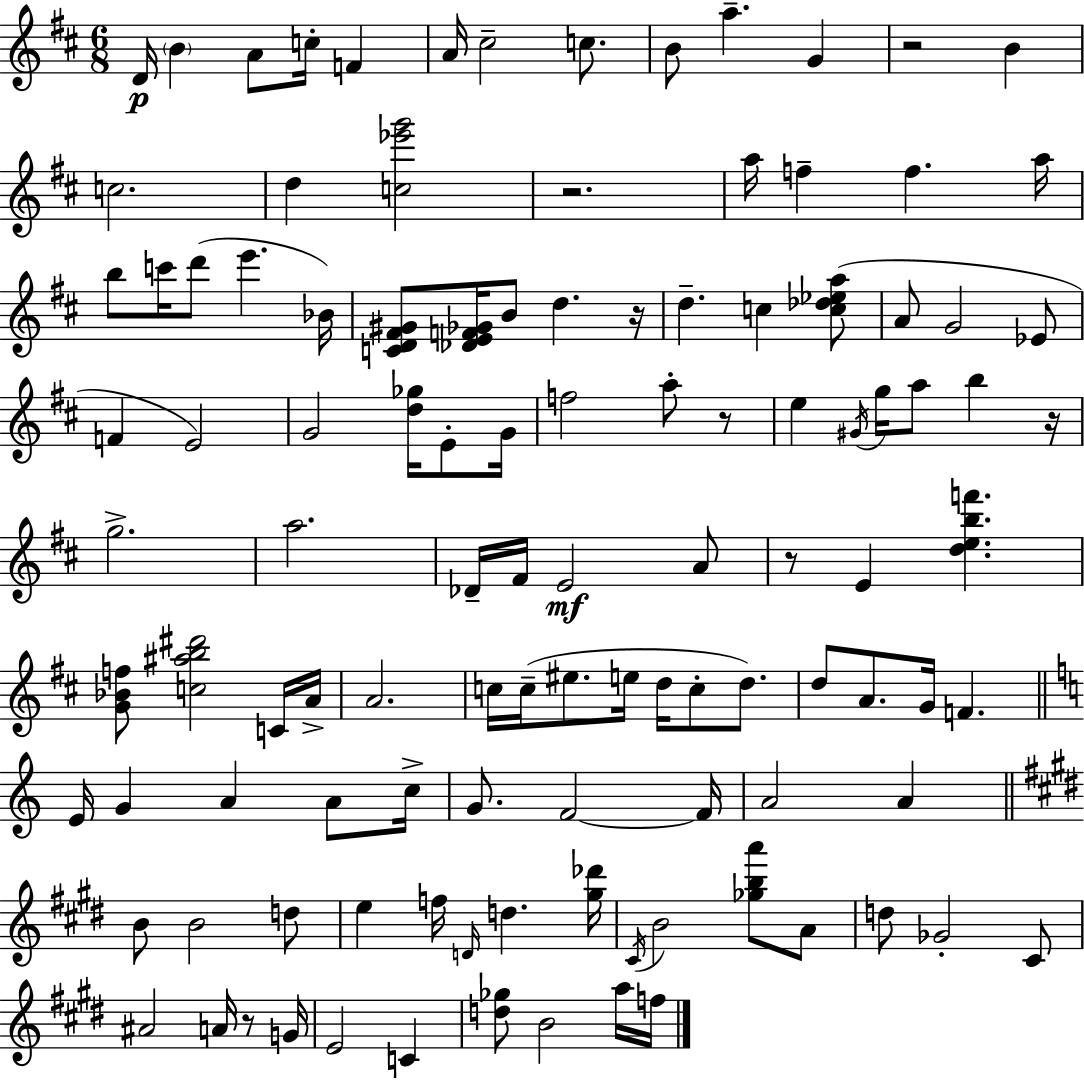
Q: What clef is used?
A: treble